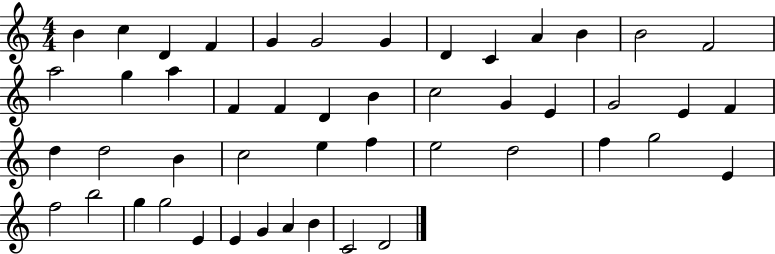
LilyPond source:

{
  \clef treble
  \numericTimeSignature
  \time 4/4
  \key c \major
  b'4 c''4 d'4 f'4 | g'4 g'2 g'4 | d'4 c'4 a'4 b'4 | b'2 f'2 | \break a''2 g''4 a''4 | f'4 f'4 d'4 b'4 | c''2 g'4 e'4 | g'2 e'4 f'4 | \break d''4 d''2 b'4 | c''2 e''4 f''4 | e''2 d''2 | f''4 g''2 e'4 | \break f''2 b''2 | g''4 g''2 e'4 | e'4 g'4 a'4 b'4 | c'2 d'2 | \break \bar "|."
}